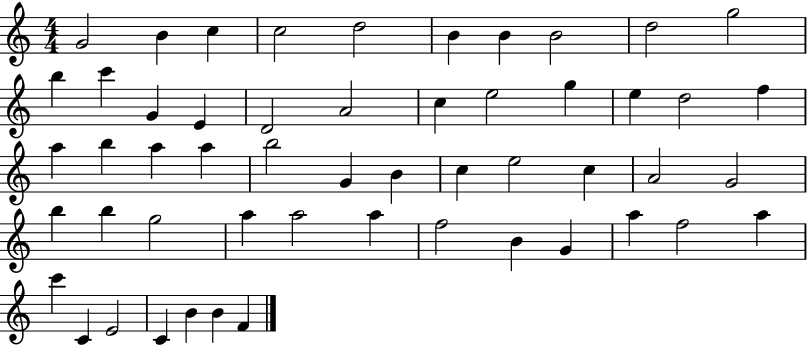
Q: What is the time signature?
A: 4/4